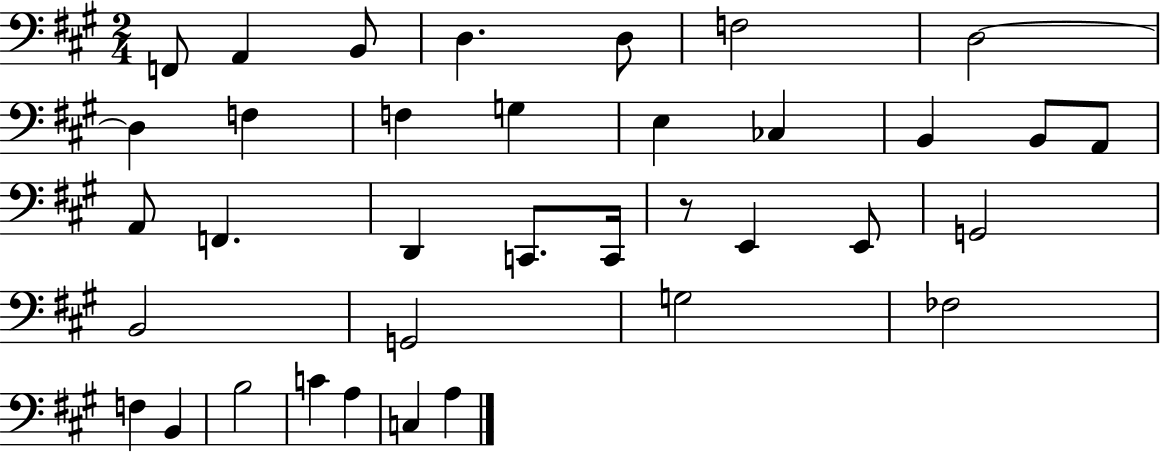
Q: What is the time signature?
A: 2/4